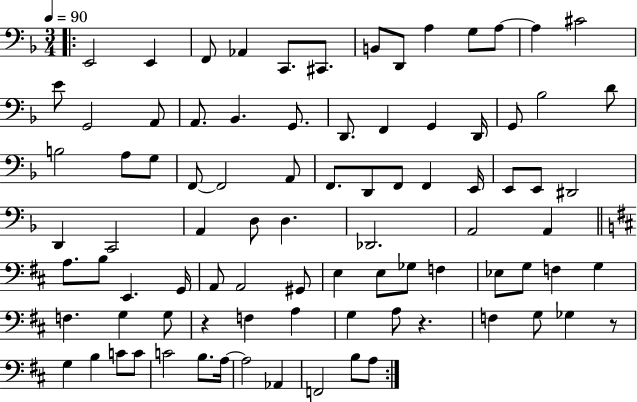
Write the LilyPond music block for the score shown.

{
  \clef bass
  \numericTimeSignature
  \time 3/4
  \key f \major
  \tempo 4 = 90
  \repeat volta 2 { \bar ".|:" e,2 e,4 | f,8 aes,4 c,8. cis,8. | b,8 d,8 a4 g8 a8~ | a4 cis'2 | \break e'8 g,2 a,8 | a,8. bes,4. g,8. | d,8. f,4 g,4 d,16 | g,8 bes2 d'8 | \break b2 a8 g8 | f,8~ f,2 a,8 | f,8. d,8 f,8 f,4 e,16 | e,8 e,8 dis,2 | \break d,4 c,2 | a,4 d8 d4. | des,2. | a,2 a,4 | \break \bar "||" \break \key d \major a8. b8 e,4. g,16 | a,8 a,2 gis,8 | e4 e8 ges8 f4 | ees8 g8 f4 g4 | \break f4. g4 g8 | r4 f4 a4 | g4 a8 r4. | f4 g8 ges4 r8 | \break g4 b4 c'8 c'8 | c'2 b8. a16~ | a2 aes,4 | f,2 b8 a8 | \break }
}